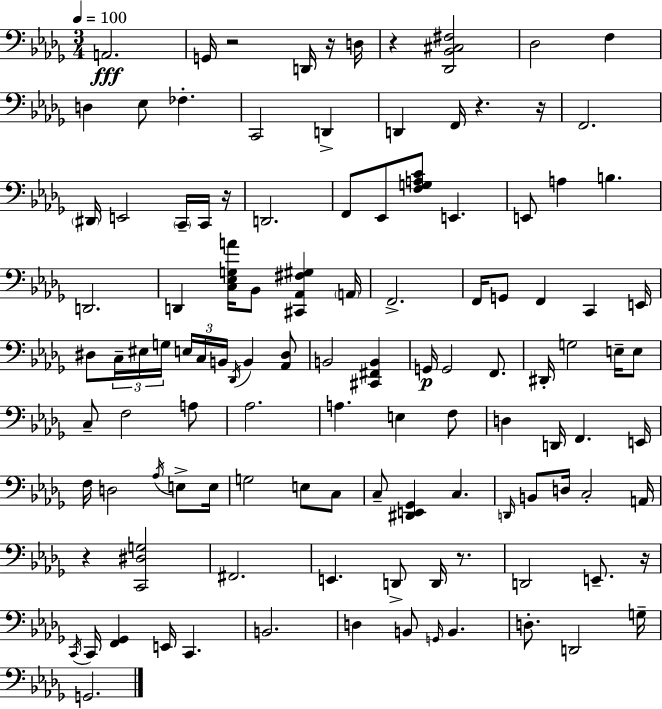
A2/h. G2/s R/h D2/s R/s D3/s R/q [Db2,Bb2,C#3,F#3]/h Db3/h F3/q D3/q Eb3/e Fb3/q. C2/h D2/q D2/q F2/s R/q. R/s F2/h. D#2/s E2/h C2/s C2/s R/s D2/h. F2/e Eb2/e [F3,G3,A3,C4]/e E2/q. E2/e A3/q B3/q. D2/h. D2/q [C3,Eb3,G3,A4]/s Bb2/e [C#2,Ab2,F#3,G#3]/q A2/s F2/h. F2/s G2/e F2/q C2/q E2/s D#3/e 3(C3/s E#3/s G3/s) 3(E3/s C3/s B2/s) {Db2/s} B2/q [Ab2,D#3]/e B2/h [C#2,F#2,B2]/q G2/s G2/h F2/e. D#2/s G3/h E3/s E3/e C3/e F3/h A3/e Ab3/h. A3/q. E3/q F3/e D3/q D2/s F2/q. E2/s F3/s D3/h {Ab3/s} E3/e E3/s G3/h E3/e C3/e C3/e [D#2,E2,Gb2]/q C3/q. {D2/s} B2/e D3/s C3/h A2/s R/q [C2,D#3,G3]/h F#2/h. E2/q. D2/e D2/s R/e. D2/h E2/e. R/s {C2/s} C2/s [F2,Gb2]/q E2/s C2/q. B2/h. D3/q B2/e {G2/s} B2/q. D3/e. D2/h G3/s G2/h.